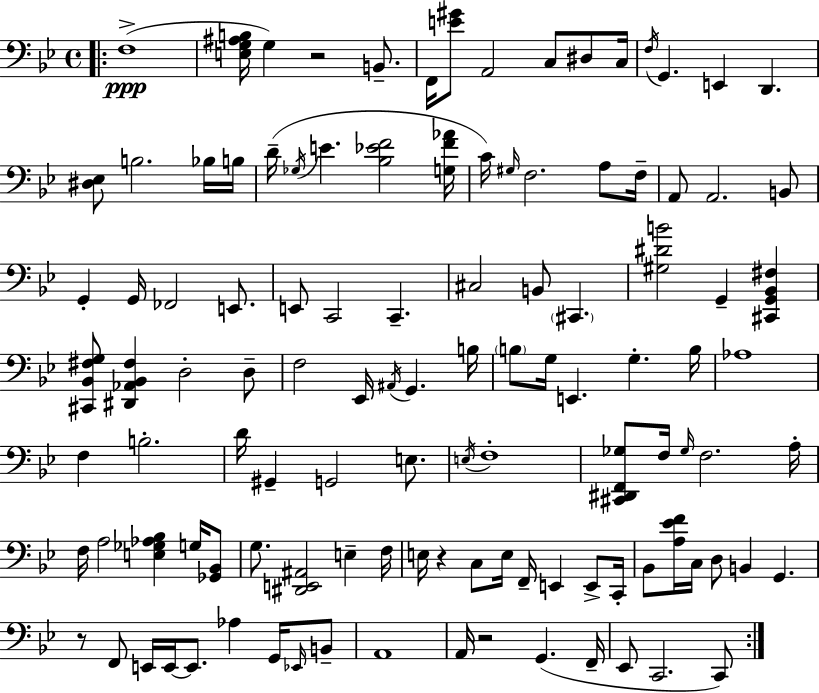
{
  \clef bass
  \time 4/4
  \defaultTimeSignature
  \key g \minor
  \repeat volta 2 { \bar ".|:" f1->(\ppp | <e g ais b>16 g4) r2 b,8.-- | f,16 <e' gis'>8 a,2 c8 dis8 c16 | \acciaccatura { f16 } g,4. e,4 d,4. | \break <dis ees>8 b2. bes16 b16 | d'16--( \acciaccatura { ges16 } e'4. <bes ees' f'>2 <g f' aes'>16 | c'16) \grace { gis16 } f2. a8 f16-- | a,8 a,2. b,8 | \break g,4-. g,16 fes,2 e,8. | e,8 c,2 c,4.-- | cis2 b,8 \parenthesize cis,4. | <gis dis' b'>2 g,4-- <cis, g, bes, fis>4 | \break <cis, bes, fis g>8 <dis, aes, bes, fis>4 d2-. d8-- | f2 ees,16 \acciaccatura { ais,16 } g,4. b16 | \parenthesize b8 g16 e,4. g4.-. b16 | aes1 | \break f4 b2.-. | d'16 gis,4-- g,2 e8. | \acciaccatura { e16 } f1-. | <cis, dis, f, ges>8 f16 \grace { ges16 } f2. a16-. | \break f16 a2 <e ges aes bes>4 g16 <ges, bes,>8 | g8. <dis, e, ais,>2 e4-- f16 | e16 r4 c8 e16 f,16-- e,4 e,8-> c,16-. | bes,8 <a ees' f'>16 c16 d8 b,4 g,4. | \break r8 f,8 e,16 e,16~ e,8. aes4 g,16 \grace { ees,16 } b,8-- | a,1 | a,16 r2 g,4.( f,16-- | ees,8 c,2. c,8) | \break }
}